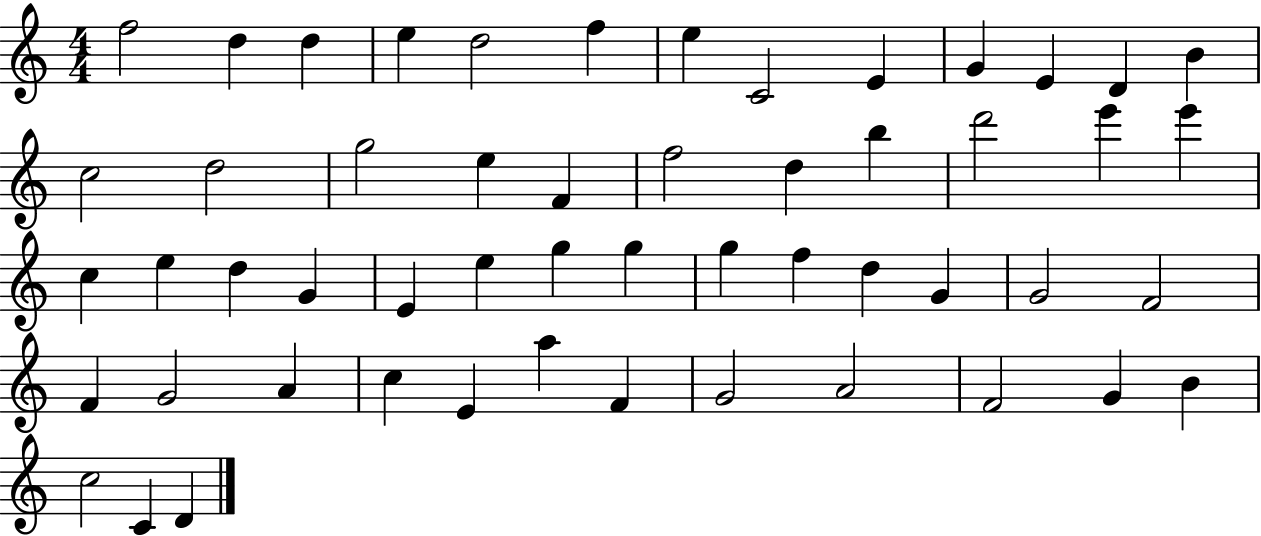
{
  \clef treble
  \numericTimeSignature
  \time 4/4
  \key c \major
  f''2 d''4 d''4 | e''4 d''2 f''4 | e''4 c'2 e'4 | g'4 e'4 d'4 b'4 | \break c''2 d''2 | g''2 e''4 f'4 | f''2 d''4 b''4 | d'''2 e'''4 e'''4 | \break c''4 e''4 d''4 g'4 | e'4 e''4 g''4 g''4 | g''4 f''4 d''4 g'4 | g'2 f'2 | \break f'4 g'2 a'4 | c''4 e'4 a''4 f'4 | g'2 a'2 | f'2 g'4 b'4 | \break c''2 c'4 d'4 | \bar "|."
}